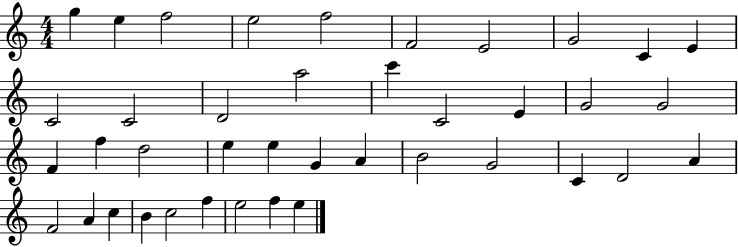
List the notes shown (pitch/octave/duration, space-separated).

G5/q E5/q F5/h E5/h F5/h F4/h E4/h G4/h C4/q E4/q C4/h C4/h D4/h A5/h C6/q C4/h E4/q G4/h G4/h F4/q F5/q D5/h E5/q E5/q G4/q A4/q B4/h G4/h C4/q D4/h A4/q F4/h A4/q C5/q B4/q C5/h F5/q E5/h F5/q E5/q